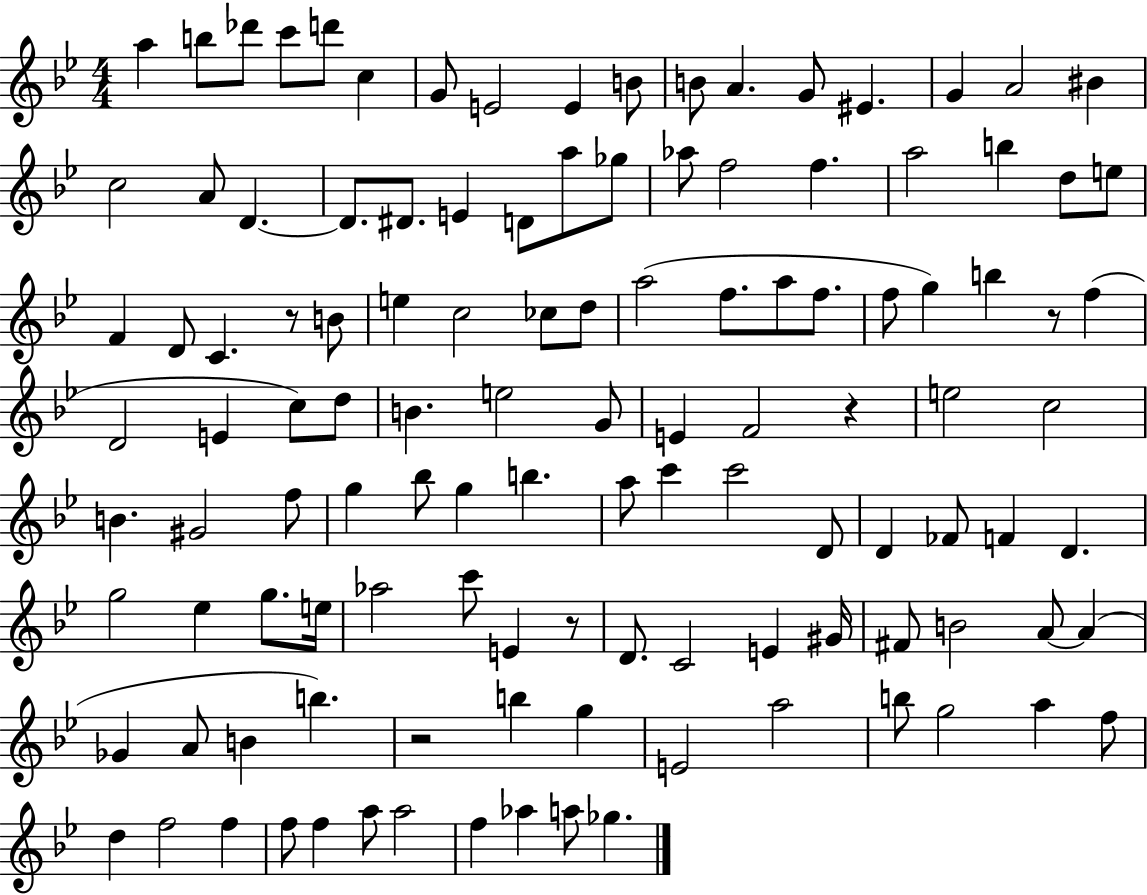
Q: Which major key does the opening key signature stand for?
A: Bb major